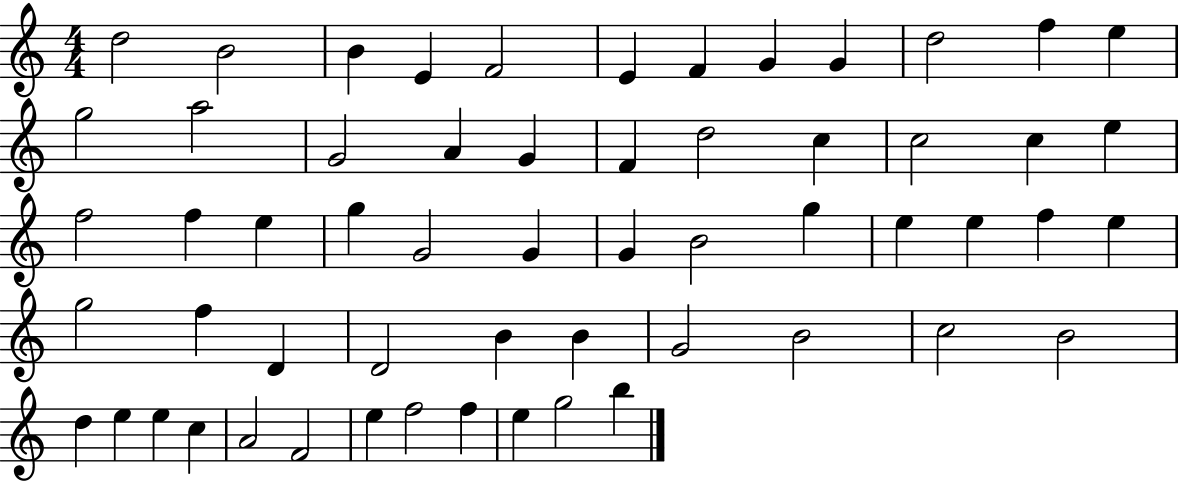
X:1
T:
M:4/4
L:1/8
K:C
d4 B4 | B2 E2 F4 | E2 F2 G2 G2 | d4 f2 e2 |
g4 a4 | G4 A2 G2 | F2 d4 c2 | c4 c2 e2 |
f4 f2 e2 | g2 G4 G2 | G2 B4 g2 | e2 e2 f2 e2 |
g4 f2 D2 | D4 B2 B2 | G4 B4 | c4 B4 |
d2 e2 e2 c2 | A4 F4 | e2 f4 f2 | e2 g4 b2 |]